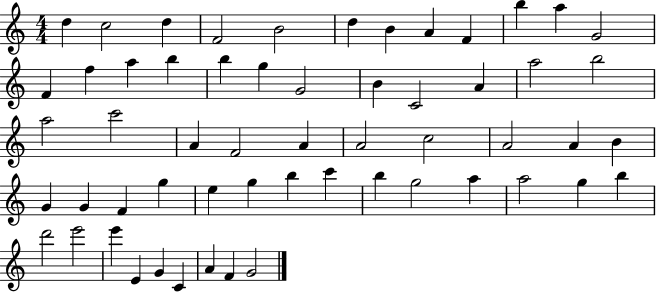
{
  \clef treble
  \numericTimeSignature
  \time 4/4
  \key c \major
  d''4 c''2 d''4 | f'2 b'2 | d''4 b'4 a'4 f'4 | b''4 a''4 g'2 | \break f'4 f''4 a''4 b''4 | b''4 g''4 g'2 | b'4 c'2 a'4 | a''2 b''2 | \break a''2 c'''2 | a'4 f'2 a'4 | a'2 c''2 | a'2 a'4 b'4 | \break g'4 g'4 f'4 g''4 | e''4 g''4 b''4 c'''4 | b''4 g''2 a''4 | a''2 g''4 b''4 | \break d'''2 e'''2 | e'''4 e'4 g'4 c'4 | a'4 f'4 g'2 | \bar "|."
}